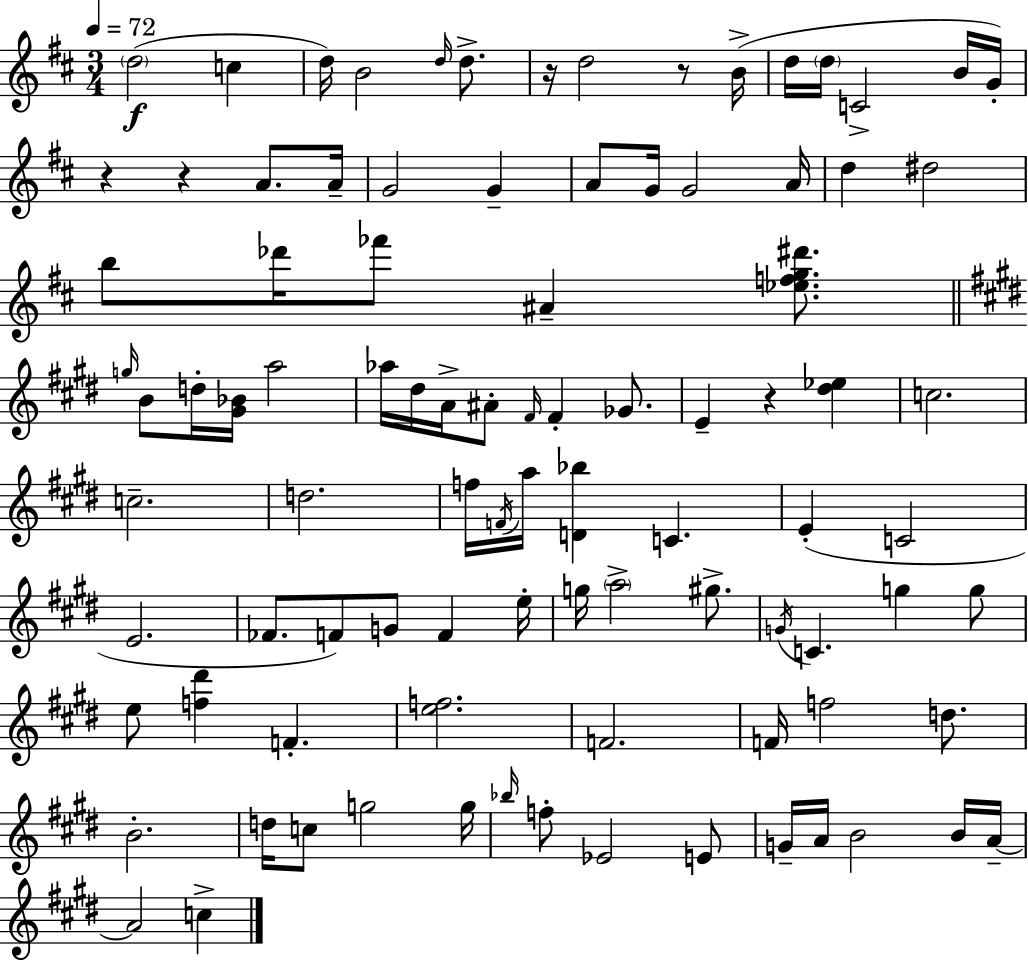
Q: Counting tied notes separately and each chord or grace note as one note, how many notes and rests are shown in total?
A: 94